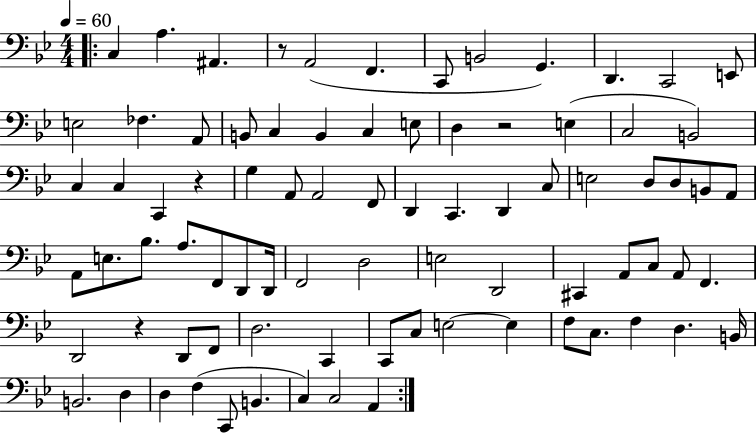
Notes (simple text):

C3/q A3/q. A#2/q. R/e A2/h F2/q. C2/e B2/h G2/q. D2/q. C2/h E2/e E3/h Fb3/q. A2/e B2/e C3/q B2/q C3/q E3/e D3/q R/h E3/q C3/h B2/h C3/q C3/q C2/q R/q G3/q A2/e A2/h F2/e D2/q C2/q. D2/q C3/e E3/h D3/e D3/e B2/e A2/e A2/e E3/e. Bb3/e. A3/e. F2/e D2/e D2/s F2/h D3/h E3/h D2/h C#2/q A2/e C3/e A2/e F2/q. D2/h R/q D2/e F2/e D3/h. C2/q C2/e C3/e E3/h E3/q F3/e C3/e. F3/q D3/q. B2/s B2/h. D3/q D3/q F3/q C2/e B2/q. C3/q C3/h A2/q